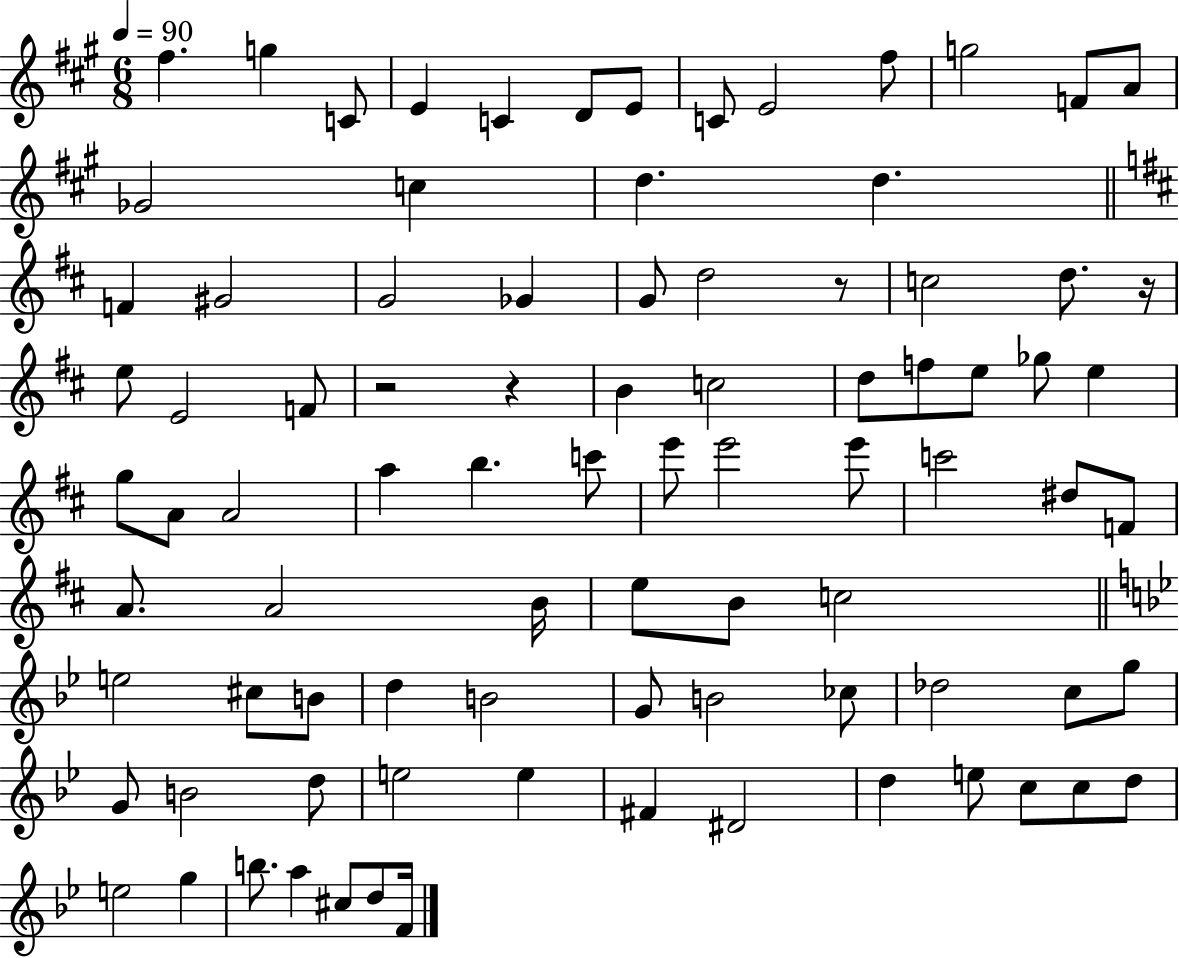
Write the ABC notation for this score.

X:1
T:
M:6/8
L:1/8
Q:1/4=90
K:A
f3 =g2 =C | E2 =C2 D E | =C E4 f | =g4 =F A |
_G4 =c2 | d3 d3 ||
K:D
=F2 ^G4 | G4 _G2 | G d4 z | =c4 d3/2 z/2 |
e E4 =F | z4 z2 | B2 =c4 | d =f e _g e2 |
g A A4 | a2 b3 =c' | e' e'4 e' | =c'4 ^d =F |
A3/2 A4 B/2 | e B =c4 ||
K:Bb
=e4 ^c =B | d2 =B4 | G =B4 _c | _d4 c g |
G =B4 d | =e4 =e2 | ^F2 ^D4 | d2 =e c c d |
=e4 g2 | =b3/2 a2 ^c d F/2 |]